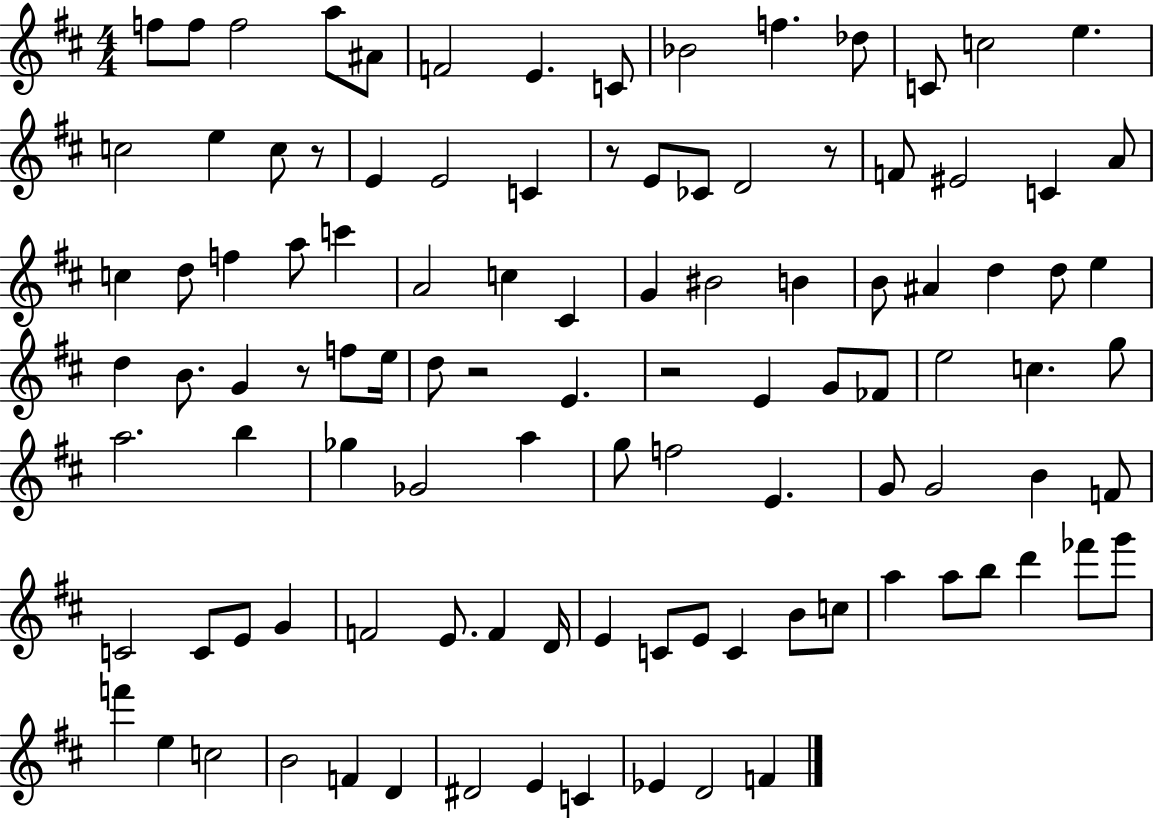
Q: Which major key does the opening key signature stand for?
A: D major